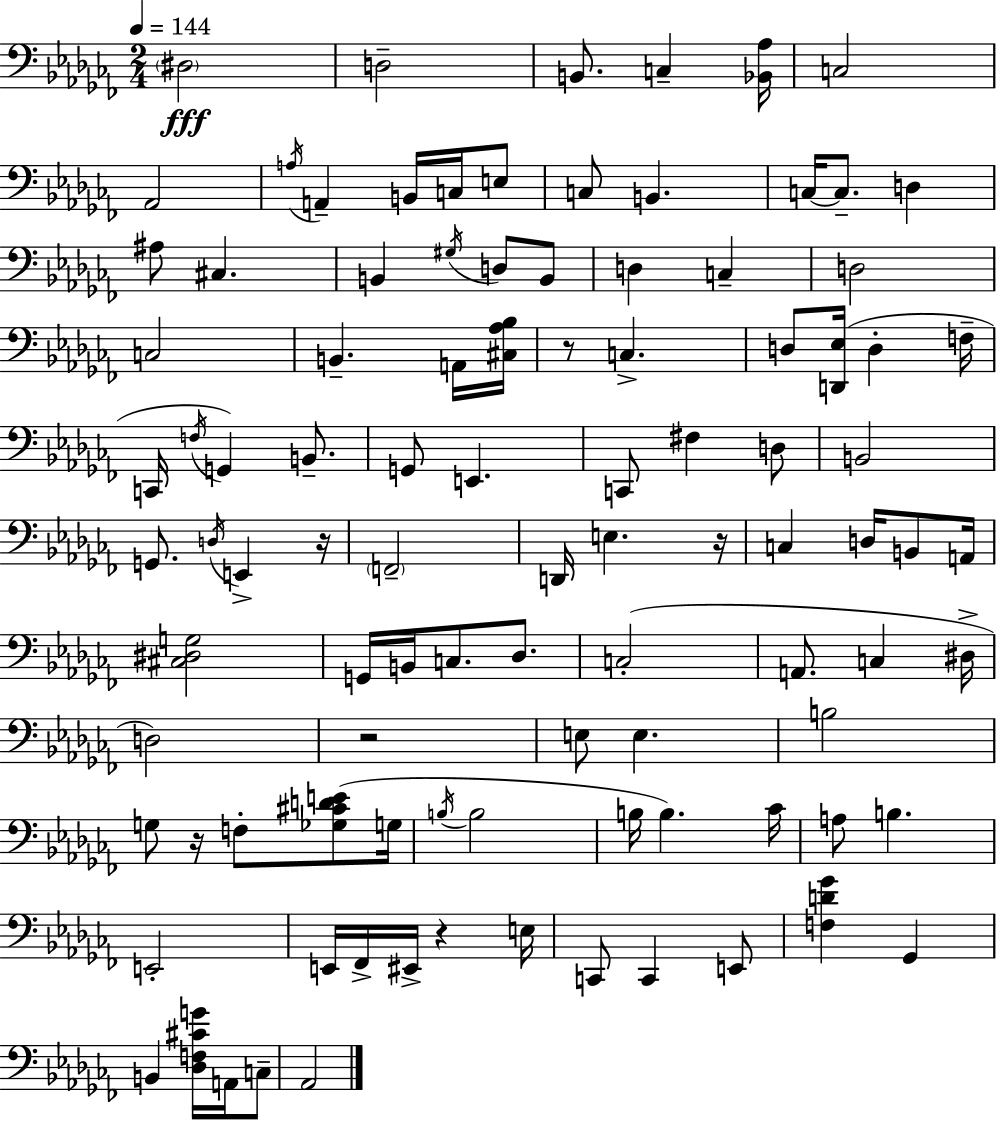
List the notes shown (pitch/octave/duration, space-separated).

D#3/h D3/h B2/e. C3/q [Bb2,Ab3]/s C3/h Ab2/h {A3/s} A2/q B2/s C3/s E3/e C3/e B2/q. C3/s C3/e. D3/q A#3/e C#3/q. B2/q {G#3/s} D3/e B2/e D3/q C3/q D3/h C3/h B2/q. A2/s [C#3,Ab3,Bb3]/s R/e C3/q. D3/e [D2,Eb3]/s D3/q F3/s C2/s {F3/s} G2/q B2/e. G2/e E2/q. C2/e F#3/q D3/e B2/h G2/e. {D3/s} E2/q R/s F2/h D2/s E3/q. R/s C3/q D3/s B2/e A2/s [C#3,D#3,G3]/h G2/s B2/s C3/e. Db3/e. C3/h A2/e. C3/q D#3/s D3/h R/h E3/e E3/q. B3/h G3/e R/s F3/e [Gb3,C#4,D4,E4]/e G3/s {B3/s} B3/h B3/s B3/q. Cb4/s A3/e B3/q. E2/h E2/s Fb2/s E#2/s R/q E3/s C2/e C2/q E2/e [F3,D4,Gb4]/q Gb2/q B2/q [Db3,F3,C#4,G4]/s A2/s C3/e Ab2/h